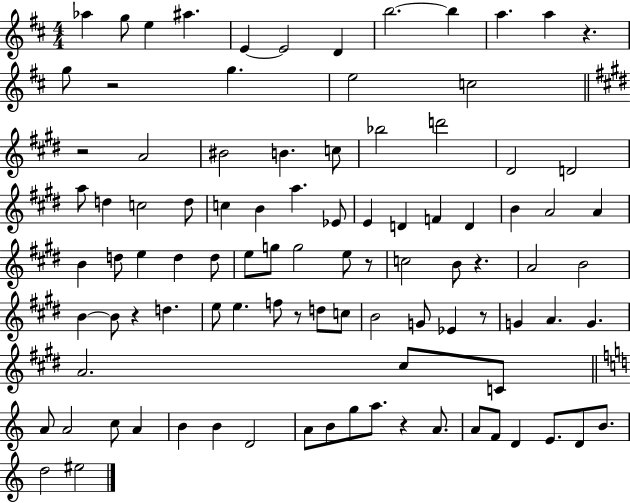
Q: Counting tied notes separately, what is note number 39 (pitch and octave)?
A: B4